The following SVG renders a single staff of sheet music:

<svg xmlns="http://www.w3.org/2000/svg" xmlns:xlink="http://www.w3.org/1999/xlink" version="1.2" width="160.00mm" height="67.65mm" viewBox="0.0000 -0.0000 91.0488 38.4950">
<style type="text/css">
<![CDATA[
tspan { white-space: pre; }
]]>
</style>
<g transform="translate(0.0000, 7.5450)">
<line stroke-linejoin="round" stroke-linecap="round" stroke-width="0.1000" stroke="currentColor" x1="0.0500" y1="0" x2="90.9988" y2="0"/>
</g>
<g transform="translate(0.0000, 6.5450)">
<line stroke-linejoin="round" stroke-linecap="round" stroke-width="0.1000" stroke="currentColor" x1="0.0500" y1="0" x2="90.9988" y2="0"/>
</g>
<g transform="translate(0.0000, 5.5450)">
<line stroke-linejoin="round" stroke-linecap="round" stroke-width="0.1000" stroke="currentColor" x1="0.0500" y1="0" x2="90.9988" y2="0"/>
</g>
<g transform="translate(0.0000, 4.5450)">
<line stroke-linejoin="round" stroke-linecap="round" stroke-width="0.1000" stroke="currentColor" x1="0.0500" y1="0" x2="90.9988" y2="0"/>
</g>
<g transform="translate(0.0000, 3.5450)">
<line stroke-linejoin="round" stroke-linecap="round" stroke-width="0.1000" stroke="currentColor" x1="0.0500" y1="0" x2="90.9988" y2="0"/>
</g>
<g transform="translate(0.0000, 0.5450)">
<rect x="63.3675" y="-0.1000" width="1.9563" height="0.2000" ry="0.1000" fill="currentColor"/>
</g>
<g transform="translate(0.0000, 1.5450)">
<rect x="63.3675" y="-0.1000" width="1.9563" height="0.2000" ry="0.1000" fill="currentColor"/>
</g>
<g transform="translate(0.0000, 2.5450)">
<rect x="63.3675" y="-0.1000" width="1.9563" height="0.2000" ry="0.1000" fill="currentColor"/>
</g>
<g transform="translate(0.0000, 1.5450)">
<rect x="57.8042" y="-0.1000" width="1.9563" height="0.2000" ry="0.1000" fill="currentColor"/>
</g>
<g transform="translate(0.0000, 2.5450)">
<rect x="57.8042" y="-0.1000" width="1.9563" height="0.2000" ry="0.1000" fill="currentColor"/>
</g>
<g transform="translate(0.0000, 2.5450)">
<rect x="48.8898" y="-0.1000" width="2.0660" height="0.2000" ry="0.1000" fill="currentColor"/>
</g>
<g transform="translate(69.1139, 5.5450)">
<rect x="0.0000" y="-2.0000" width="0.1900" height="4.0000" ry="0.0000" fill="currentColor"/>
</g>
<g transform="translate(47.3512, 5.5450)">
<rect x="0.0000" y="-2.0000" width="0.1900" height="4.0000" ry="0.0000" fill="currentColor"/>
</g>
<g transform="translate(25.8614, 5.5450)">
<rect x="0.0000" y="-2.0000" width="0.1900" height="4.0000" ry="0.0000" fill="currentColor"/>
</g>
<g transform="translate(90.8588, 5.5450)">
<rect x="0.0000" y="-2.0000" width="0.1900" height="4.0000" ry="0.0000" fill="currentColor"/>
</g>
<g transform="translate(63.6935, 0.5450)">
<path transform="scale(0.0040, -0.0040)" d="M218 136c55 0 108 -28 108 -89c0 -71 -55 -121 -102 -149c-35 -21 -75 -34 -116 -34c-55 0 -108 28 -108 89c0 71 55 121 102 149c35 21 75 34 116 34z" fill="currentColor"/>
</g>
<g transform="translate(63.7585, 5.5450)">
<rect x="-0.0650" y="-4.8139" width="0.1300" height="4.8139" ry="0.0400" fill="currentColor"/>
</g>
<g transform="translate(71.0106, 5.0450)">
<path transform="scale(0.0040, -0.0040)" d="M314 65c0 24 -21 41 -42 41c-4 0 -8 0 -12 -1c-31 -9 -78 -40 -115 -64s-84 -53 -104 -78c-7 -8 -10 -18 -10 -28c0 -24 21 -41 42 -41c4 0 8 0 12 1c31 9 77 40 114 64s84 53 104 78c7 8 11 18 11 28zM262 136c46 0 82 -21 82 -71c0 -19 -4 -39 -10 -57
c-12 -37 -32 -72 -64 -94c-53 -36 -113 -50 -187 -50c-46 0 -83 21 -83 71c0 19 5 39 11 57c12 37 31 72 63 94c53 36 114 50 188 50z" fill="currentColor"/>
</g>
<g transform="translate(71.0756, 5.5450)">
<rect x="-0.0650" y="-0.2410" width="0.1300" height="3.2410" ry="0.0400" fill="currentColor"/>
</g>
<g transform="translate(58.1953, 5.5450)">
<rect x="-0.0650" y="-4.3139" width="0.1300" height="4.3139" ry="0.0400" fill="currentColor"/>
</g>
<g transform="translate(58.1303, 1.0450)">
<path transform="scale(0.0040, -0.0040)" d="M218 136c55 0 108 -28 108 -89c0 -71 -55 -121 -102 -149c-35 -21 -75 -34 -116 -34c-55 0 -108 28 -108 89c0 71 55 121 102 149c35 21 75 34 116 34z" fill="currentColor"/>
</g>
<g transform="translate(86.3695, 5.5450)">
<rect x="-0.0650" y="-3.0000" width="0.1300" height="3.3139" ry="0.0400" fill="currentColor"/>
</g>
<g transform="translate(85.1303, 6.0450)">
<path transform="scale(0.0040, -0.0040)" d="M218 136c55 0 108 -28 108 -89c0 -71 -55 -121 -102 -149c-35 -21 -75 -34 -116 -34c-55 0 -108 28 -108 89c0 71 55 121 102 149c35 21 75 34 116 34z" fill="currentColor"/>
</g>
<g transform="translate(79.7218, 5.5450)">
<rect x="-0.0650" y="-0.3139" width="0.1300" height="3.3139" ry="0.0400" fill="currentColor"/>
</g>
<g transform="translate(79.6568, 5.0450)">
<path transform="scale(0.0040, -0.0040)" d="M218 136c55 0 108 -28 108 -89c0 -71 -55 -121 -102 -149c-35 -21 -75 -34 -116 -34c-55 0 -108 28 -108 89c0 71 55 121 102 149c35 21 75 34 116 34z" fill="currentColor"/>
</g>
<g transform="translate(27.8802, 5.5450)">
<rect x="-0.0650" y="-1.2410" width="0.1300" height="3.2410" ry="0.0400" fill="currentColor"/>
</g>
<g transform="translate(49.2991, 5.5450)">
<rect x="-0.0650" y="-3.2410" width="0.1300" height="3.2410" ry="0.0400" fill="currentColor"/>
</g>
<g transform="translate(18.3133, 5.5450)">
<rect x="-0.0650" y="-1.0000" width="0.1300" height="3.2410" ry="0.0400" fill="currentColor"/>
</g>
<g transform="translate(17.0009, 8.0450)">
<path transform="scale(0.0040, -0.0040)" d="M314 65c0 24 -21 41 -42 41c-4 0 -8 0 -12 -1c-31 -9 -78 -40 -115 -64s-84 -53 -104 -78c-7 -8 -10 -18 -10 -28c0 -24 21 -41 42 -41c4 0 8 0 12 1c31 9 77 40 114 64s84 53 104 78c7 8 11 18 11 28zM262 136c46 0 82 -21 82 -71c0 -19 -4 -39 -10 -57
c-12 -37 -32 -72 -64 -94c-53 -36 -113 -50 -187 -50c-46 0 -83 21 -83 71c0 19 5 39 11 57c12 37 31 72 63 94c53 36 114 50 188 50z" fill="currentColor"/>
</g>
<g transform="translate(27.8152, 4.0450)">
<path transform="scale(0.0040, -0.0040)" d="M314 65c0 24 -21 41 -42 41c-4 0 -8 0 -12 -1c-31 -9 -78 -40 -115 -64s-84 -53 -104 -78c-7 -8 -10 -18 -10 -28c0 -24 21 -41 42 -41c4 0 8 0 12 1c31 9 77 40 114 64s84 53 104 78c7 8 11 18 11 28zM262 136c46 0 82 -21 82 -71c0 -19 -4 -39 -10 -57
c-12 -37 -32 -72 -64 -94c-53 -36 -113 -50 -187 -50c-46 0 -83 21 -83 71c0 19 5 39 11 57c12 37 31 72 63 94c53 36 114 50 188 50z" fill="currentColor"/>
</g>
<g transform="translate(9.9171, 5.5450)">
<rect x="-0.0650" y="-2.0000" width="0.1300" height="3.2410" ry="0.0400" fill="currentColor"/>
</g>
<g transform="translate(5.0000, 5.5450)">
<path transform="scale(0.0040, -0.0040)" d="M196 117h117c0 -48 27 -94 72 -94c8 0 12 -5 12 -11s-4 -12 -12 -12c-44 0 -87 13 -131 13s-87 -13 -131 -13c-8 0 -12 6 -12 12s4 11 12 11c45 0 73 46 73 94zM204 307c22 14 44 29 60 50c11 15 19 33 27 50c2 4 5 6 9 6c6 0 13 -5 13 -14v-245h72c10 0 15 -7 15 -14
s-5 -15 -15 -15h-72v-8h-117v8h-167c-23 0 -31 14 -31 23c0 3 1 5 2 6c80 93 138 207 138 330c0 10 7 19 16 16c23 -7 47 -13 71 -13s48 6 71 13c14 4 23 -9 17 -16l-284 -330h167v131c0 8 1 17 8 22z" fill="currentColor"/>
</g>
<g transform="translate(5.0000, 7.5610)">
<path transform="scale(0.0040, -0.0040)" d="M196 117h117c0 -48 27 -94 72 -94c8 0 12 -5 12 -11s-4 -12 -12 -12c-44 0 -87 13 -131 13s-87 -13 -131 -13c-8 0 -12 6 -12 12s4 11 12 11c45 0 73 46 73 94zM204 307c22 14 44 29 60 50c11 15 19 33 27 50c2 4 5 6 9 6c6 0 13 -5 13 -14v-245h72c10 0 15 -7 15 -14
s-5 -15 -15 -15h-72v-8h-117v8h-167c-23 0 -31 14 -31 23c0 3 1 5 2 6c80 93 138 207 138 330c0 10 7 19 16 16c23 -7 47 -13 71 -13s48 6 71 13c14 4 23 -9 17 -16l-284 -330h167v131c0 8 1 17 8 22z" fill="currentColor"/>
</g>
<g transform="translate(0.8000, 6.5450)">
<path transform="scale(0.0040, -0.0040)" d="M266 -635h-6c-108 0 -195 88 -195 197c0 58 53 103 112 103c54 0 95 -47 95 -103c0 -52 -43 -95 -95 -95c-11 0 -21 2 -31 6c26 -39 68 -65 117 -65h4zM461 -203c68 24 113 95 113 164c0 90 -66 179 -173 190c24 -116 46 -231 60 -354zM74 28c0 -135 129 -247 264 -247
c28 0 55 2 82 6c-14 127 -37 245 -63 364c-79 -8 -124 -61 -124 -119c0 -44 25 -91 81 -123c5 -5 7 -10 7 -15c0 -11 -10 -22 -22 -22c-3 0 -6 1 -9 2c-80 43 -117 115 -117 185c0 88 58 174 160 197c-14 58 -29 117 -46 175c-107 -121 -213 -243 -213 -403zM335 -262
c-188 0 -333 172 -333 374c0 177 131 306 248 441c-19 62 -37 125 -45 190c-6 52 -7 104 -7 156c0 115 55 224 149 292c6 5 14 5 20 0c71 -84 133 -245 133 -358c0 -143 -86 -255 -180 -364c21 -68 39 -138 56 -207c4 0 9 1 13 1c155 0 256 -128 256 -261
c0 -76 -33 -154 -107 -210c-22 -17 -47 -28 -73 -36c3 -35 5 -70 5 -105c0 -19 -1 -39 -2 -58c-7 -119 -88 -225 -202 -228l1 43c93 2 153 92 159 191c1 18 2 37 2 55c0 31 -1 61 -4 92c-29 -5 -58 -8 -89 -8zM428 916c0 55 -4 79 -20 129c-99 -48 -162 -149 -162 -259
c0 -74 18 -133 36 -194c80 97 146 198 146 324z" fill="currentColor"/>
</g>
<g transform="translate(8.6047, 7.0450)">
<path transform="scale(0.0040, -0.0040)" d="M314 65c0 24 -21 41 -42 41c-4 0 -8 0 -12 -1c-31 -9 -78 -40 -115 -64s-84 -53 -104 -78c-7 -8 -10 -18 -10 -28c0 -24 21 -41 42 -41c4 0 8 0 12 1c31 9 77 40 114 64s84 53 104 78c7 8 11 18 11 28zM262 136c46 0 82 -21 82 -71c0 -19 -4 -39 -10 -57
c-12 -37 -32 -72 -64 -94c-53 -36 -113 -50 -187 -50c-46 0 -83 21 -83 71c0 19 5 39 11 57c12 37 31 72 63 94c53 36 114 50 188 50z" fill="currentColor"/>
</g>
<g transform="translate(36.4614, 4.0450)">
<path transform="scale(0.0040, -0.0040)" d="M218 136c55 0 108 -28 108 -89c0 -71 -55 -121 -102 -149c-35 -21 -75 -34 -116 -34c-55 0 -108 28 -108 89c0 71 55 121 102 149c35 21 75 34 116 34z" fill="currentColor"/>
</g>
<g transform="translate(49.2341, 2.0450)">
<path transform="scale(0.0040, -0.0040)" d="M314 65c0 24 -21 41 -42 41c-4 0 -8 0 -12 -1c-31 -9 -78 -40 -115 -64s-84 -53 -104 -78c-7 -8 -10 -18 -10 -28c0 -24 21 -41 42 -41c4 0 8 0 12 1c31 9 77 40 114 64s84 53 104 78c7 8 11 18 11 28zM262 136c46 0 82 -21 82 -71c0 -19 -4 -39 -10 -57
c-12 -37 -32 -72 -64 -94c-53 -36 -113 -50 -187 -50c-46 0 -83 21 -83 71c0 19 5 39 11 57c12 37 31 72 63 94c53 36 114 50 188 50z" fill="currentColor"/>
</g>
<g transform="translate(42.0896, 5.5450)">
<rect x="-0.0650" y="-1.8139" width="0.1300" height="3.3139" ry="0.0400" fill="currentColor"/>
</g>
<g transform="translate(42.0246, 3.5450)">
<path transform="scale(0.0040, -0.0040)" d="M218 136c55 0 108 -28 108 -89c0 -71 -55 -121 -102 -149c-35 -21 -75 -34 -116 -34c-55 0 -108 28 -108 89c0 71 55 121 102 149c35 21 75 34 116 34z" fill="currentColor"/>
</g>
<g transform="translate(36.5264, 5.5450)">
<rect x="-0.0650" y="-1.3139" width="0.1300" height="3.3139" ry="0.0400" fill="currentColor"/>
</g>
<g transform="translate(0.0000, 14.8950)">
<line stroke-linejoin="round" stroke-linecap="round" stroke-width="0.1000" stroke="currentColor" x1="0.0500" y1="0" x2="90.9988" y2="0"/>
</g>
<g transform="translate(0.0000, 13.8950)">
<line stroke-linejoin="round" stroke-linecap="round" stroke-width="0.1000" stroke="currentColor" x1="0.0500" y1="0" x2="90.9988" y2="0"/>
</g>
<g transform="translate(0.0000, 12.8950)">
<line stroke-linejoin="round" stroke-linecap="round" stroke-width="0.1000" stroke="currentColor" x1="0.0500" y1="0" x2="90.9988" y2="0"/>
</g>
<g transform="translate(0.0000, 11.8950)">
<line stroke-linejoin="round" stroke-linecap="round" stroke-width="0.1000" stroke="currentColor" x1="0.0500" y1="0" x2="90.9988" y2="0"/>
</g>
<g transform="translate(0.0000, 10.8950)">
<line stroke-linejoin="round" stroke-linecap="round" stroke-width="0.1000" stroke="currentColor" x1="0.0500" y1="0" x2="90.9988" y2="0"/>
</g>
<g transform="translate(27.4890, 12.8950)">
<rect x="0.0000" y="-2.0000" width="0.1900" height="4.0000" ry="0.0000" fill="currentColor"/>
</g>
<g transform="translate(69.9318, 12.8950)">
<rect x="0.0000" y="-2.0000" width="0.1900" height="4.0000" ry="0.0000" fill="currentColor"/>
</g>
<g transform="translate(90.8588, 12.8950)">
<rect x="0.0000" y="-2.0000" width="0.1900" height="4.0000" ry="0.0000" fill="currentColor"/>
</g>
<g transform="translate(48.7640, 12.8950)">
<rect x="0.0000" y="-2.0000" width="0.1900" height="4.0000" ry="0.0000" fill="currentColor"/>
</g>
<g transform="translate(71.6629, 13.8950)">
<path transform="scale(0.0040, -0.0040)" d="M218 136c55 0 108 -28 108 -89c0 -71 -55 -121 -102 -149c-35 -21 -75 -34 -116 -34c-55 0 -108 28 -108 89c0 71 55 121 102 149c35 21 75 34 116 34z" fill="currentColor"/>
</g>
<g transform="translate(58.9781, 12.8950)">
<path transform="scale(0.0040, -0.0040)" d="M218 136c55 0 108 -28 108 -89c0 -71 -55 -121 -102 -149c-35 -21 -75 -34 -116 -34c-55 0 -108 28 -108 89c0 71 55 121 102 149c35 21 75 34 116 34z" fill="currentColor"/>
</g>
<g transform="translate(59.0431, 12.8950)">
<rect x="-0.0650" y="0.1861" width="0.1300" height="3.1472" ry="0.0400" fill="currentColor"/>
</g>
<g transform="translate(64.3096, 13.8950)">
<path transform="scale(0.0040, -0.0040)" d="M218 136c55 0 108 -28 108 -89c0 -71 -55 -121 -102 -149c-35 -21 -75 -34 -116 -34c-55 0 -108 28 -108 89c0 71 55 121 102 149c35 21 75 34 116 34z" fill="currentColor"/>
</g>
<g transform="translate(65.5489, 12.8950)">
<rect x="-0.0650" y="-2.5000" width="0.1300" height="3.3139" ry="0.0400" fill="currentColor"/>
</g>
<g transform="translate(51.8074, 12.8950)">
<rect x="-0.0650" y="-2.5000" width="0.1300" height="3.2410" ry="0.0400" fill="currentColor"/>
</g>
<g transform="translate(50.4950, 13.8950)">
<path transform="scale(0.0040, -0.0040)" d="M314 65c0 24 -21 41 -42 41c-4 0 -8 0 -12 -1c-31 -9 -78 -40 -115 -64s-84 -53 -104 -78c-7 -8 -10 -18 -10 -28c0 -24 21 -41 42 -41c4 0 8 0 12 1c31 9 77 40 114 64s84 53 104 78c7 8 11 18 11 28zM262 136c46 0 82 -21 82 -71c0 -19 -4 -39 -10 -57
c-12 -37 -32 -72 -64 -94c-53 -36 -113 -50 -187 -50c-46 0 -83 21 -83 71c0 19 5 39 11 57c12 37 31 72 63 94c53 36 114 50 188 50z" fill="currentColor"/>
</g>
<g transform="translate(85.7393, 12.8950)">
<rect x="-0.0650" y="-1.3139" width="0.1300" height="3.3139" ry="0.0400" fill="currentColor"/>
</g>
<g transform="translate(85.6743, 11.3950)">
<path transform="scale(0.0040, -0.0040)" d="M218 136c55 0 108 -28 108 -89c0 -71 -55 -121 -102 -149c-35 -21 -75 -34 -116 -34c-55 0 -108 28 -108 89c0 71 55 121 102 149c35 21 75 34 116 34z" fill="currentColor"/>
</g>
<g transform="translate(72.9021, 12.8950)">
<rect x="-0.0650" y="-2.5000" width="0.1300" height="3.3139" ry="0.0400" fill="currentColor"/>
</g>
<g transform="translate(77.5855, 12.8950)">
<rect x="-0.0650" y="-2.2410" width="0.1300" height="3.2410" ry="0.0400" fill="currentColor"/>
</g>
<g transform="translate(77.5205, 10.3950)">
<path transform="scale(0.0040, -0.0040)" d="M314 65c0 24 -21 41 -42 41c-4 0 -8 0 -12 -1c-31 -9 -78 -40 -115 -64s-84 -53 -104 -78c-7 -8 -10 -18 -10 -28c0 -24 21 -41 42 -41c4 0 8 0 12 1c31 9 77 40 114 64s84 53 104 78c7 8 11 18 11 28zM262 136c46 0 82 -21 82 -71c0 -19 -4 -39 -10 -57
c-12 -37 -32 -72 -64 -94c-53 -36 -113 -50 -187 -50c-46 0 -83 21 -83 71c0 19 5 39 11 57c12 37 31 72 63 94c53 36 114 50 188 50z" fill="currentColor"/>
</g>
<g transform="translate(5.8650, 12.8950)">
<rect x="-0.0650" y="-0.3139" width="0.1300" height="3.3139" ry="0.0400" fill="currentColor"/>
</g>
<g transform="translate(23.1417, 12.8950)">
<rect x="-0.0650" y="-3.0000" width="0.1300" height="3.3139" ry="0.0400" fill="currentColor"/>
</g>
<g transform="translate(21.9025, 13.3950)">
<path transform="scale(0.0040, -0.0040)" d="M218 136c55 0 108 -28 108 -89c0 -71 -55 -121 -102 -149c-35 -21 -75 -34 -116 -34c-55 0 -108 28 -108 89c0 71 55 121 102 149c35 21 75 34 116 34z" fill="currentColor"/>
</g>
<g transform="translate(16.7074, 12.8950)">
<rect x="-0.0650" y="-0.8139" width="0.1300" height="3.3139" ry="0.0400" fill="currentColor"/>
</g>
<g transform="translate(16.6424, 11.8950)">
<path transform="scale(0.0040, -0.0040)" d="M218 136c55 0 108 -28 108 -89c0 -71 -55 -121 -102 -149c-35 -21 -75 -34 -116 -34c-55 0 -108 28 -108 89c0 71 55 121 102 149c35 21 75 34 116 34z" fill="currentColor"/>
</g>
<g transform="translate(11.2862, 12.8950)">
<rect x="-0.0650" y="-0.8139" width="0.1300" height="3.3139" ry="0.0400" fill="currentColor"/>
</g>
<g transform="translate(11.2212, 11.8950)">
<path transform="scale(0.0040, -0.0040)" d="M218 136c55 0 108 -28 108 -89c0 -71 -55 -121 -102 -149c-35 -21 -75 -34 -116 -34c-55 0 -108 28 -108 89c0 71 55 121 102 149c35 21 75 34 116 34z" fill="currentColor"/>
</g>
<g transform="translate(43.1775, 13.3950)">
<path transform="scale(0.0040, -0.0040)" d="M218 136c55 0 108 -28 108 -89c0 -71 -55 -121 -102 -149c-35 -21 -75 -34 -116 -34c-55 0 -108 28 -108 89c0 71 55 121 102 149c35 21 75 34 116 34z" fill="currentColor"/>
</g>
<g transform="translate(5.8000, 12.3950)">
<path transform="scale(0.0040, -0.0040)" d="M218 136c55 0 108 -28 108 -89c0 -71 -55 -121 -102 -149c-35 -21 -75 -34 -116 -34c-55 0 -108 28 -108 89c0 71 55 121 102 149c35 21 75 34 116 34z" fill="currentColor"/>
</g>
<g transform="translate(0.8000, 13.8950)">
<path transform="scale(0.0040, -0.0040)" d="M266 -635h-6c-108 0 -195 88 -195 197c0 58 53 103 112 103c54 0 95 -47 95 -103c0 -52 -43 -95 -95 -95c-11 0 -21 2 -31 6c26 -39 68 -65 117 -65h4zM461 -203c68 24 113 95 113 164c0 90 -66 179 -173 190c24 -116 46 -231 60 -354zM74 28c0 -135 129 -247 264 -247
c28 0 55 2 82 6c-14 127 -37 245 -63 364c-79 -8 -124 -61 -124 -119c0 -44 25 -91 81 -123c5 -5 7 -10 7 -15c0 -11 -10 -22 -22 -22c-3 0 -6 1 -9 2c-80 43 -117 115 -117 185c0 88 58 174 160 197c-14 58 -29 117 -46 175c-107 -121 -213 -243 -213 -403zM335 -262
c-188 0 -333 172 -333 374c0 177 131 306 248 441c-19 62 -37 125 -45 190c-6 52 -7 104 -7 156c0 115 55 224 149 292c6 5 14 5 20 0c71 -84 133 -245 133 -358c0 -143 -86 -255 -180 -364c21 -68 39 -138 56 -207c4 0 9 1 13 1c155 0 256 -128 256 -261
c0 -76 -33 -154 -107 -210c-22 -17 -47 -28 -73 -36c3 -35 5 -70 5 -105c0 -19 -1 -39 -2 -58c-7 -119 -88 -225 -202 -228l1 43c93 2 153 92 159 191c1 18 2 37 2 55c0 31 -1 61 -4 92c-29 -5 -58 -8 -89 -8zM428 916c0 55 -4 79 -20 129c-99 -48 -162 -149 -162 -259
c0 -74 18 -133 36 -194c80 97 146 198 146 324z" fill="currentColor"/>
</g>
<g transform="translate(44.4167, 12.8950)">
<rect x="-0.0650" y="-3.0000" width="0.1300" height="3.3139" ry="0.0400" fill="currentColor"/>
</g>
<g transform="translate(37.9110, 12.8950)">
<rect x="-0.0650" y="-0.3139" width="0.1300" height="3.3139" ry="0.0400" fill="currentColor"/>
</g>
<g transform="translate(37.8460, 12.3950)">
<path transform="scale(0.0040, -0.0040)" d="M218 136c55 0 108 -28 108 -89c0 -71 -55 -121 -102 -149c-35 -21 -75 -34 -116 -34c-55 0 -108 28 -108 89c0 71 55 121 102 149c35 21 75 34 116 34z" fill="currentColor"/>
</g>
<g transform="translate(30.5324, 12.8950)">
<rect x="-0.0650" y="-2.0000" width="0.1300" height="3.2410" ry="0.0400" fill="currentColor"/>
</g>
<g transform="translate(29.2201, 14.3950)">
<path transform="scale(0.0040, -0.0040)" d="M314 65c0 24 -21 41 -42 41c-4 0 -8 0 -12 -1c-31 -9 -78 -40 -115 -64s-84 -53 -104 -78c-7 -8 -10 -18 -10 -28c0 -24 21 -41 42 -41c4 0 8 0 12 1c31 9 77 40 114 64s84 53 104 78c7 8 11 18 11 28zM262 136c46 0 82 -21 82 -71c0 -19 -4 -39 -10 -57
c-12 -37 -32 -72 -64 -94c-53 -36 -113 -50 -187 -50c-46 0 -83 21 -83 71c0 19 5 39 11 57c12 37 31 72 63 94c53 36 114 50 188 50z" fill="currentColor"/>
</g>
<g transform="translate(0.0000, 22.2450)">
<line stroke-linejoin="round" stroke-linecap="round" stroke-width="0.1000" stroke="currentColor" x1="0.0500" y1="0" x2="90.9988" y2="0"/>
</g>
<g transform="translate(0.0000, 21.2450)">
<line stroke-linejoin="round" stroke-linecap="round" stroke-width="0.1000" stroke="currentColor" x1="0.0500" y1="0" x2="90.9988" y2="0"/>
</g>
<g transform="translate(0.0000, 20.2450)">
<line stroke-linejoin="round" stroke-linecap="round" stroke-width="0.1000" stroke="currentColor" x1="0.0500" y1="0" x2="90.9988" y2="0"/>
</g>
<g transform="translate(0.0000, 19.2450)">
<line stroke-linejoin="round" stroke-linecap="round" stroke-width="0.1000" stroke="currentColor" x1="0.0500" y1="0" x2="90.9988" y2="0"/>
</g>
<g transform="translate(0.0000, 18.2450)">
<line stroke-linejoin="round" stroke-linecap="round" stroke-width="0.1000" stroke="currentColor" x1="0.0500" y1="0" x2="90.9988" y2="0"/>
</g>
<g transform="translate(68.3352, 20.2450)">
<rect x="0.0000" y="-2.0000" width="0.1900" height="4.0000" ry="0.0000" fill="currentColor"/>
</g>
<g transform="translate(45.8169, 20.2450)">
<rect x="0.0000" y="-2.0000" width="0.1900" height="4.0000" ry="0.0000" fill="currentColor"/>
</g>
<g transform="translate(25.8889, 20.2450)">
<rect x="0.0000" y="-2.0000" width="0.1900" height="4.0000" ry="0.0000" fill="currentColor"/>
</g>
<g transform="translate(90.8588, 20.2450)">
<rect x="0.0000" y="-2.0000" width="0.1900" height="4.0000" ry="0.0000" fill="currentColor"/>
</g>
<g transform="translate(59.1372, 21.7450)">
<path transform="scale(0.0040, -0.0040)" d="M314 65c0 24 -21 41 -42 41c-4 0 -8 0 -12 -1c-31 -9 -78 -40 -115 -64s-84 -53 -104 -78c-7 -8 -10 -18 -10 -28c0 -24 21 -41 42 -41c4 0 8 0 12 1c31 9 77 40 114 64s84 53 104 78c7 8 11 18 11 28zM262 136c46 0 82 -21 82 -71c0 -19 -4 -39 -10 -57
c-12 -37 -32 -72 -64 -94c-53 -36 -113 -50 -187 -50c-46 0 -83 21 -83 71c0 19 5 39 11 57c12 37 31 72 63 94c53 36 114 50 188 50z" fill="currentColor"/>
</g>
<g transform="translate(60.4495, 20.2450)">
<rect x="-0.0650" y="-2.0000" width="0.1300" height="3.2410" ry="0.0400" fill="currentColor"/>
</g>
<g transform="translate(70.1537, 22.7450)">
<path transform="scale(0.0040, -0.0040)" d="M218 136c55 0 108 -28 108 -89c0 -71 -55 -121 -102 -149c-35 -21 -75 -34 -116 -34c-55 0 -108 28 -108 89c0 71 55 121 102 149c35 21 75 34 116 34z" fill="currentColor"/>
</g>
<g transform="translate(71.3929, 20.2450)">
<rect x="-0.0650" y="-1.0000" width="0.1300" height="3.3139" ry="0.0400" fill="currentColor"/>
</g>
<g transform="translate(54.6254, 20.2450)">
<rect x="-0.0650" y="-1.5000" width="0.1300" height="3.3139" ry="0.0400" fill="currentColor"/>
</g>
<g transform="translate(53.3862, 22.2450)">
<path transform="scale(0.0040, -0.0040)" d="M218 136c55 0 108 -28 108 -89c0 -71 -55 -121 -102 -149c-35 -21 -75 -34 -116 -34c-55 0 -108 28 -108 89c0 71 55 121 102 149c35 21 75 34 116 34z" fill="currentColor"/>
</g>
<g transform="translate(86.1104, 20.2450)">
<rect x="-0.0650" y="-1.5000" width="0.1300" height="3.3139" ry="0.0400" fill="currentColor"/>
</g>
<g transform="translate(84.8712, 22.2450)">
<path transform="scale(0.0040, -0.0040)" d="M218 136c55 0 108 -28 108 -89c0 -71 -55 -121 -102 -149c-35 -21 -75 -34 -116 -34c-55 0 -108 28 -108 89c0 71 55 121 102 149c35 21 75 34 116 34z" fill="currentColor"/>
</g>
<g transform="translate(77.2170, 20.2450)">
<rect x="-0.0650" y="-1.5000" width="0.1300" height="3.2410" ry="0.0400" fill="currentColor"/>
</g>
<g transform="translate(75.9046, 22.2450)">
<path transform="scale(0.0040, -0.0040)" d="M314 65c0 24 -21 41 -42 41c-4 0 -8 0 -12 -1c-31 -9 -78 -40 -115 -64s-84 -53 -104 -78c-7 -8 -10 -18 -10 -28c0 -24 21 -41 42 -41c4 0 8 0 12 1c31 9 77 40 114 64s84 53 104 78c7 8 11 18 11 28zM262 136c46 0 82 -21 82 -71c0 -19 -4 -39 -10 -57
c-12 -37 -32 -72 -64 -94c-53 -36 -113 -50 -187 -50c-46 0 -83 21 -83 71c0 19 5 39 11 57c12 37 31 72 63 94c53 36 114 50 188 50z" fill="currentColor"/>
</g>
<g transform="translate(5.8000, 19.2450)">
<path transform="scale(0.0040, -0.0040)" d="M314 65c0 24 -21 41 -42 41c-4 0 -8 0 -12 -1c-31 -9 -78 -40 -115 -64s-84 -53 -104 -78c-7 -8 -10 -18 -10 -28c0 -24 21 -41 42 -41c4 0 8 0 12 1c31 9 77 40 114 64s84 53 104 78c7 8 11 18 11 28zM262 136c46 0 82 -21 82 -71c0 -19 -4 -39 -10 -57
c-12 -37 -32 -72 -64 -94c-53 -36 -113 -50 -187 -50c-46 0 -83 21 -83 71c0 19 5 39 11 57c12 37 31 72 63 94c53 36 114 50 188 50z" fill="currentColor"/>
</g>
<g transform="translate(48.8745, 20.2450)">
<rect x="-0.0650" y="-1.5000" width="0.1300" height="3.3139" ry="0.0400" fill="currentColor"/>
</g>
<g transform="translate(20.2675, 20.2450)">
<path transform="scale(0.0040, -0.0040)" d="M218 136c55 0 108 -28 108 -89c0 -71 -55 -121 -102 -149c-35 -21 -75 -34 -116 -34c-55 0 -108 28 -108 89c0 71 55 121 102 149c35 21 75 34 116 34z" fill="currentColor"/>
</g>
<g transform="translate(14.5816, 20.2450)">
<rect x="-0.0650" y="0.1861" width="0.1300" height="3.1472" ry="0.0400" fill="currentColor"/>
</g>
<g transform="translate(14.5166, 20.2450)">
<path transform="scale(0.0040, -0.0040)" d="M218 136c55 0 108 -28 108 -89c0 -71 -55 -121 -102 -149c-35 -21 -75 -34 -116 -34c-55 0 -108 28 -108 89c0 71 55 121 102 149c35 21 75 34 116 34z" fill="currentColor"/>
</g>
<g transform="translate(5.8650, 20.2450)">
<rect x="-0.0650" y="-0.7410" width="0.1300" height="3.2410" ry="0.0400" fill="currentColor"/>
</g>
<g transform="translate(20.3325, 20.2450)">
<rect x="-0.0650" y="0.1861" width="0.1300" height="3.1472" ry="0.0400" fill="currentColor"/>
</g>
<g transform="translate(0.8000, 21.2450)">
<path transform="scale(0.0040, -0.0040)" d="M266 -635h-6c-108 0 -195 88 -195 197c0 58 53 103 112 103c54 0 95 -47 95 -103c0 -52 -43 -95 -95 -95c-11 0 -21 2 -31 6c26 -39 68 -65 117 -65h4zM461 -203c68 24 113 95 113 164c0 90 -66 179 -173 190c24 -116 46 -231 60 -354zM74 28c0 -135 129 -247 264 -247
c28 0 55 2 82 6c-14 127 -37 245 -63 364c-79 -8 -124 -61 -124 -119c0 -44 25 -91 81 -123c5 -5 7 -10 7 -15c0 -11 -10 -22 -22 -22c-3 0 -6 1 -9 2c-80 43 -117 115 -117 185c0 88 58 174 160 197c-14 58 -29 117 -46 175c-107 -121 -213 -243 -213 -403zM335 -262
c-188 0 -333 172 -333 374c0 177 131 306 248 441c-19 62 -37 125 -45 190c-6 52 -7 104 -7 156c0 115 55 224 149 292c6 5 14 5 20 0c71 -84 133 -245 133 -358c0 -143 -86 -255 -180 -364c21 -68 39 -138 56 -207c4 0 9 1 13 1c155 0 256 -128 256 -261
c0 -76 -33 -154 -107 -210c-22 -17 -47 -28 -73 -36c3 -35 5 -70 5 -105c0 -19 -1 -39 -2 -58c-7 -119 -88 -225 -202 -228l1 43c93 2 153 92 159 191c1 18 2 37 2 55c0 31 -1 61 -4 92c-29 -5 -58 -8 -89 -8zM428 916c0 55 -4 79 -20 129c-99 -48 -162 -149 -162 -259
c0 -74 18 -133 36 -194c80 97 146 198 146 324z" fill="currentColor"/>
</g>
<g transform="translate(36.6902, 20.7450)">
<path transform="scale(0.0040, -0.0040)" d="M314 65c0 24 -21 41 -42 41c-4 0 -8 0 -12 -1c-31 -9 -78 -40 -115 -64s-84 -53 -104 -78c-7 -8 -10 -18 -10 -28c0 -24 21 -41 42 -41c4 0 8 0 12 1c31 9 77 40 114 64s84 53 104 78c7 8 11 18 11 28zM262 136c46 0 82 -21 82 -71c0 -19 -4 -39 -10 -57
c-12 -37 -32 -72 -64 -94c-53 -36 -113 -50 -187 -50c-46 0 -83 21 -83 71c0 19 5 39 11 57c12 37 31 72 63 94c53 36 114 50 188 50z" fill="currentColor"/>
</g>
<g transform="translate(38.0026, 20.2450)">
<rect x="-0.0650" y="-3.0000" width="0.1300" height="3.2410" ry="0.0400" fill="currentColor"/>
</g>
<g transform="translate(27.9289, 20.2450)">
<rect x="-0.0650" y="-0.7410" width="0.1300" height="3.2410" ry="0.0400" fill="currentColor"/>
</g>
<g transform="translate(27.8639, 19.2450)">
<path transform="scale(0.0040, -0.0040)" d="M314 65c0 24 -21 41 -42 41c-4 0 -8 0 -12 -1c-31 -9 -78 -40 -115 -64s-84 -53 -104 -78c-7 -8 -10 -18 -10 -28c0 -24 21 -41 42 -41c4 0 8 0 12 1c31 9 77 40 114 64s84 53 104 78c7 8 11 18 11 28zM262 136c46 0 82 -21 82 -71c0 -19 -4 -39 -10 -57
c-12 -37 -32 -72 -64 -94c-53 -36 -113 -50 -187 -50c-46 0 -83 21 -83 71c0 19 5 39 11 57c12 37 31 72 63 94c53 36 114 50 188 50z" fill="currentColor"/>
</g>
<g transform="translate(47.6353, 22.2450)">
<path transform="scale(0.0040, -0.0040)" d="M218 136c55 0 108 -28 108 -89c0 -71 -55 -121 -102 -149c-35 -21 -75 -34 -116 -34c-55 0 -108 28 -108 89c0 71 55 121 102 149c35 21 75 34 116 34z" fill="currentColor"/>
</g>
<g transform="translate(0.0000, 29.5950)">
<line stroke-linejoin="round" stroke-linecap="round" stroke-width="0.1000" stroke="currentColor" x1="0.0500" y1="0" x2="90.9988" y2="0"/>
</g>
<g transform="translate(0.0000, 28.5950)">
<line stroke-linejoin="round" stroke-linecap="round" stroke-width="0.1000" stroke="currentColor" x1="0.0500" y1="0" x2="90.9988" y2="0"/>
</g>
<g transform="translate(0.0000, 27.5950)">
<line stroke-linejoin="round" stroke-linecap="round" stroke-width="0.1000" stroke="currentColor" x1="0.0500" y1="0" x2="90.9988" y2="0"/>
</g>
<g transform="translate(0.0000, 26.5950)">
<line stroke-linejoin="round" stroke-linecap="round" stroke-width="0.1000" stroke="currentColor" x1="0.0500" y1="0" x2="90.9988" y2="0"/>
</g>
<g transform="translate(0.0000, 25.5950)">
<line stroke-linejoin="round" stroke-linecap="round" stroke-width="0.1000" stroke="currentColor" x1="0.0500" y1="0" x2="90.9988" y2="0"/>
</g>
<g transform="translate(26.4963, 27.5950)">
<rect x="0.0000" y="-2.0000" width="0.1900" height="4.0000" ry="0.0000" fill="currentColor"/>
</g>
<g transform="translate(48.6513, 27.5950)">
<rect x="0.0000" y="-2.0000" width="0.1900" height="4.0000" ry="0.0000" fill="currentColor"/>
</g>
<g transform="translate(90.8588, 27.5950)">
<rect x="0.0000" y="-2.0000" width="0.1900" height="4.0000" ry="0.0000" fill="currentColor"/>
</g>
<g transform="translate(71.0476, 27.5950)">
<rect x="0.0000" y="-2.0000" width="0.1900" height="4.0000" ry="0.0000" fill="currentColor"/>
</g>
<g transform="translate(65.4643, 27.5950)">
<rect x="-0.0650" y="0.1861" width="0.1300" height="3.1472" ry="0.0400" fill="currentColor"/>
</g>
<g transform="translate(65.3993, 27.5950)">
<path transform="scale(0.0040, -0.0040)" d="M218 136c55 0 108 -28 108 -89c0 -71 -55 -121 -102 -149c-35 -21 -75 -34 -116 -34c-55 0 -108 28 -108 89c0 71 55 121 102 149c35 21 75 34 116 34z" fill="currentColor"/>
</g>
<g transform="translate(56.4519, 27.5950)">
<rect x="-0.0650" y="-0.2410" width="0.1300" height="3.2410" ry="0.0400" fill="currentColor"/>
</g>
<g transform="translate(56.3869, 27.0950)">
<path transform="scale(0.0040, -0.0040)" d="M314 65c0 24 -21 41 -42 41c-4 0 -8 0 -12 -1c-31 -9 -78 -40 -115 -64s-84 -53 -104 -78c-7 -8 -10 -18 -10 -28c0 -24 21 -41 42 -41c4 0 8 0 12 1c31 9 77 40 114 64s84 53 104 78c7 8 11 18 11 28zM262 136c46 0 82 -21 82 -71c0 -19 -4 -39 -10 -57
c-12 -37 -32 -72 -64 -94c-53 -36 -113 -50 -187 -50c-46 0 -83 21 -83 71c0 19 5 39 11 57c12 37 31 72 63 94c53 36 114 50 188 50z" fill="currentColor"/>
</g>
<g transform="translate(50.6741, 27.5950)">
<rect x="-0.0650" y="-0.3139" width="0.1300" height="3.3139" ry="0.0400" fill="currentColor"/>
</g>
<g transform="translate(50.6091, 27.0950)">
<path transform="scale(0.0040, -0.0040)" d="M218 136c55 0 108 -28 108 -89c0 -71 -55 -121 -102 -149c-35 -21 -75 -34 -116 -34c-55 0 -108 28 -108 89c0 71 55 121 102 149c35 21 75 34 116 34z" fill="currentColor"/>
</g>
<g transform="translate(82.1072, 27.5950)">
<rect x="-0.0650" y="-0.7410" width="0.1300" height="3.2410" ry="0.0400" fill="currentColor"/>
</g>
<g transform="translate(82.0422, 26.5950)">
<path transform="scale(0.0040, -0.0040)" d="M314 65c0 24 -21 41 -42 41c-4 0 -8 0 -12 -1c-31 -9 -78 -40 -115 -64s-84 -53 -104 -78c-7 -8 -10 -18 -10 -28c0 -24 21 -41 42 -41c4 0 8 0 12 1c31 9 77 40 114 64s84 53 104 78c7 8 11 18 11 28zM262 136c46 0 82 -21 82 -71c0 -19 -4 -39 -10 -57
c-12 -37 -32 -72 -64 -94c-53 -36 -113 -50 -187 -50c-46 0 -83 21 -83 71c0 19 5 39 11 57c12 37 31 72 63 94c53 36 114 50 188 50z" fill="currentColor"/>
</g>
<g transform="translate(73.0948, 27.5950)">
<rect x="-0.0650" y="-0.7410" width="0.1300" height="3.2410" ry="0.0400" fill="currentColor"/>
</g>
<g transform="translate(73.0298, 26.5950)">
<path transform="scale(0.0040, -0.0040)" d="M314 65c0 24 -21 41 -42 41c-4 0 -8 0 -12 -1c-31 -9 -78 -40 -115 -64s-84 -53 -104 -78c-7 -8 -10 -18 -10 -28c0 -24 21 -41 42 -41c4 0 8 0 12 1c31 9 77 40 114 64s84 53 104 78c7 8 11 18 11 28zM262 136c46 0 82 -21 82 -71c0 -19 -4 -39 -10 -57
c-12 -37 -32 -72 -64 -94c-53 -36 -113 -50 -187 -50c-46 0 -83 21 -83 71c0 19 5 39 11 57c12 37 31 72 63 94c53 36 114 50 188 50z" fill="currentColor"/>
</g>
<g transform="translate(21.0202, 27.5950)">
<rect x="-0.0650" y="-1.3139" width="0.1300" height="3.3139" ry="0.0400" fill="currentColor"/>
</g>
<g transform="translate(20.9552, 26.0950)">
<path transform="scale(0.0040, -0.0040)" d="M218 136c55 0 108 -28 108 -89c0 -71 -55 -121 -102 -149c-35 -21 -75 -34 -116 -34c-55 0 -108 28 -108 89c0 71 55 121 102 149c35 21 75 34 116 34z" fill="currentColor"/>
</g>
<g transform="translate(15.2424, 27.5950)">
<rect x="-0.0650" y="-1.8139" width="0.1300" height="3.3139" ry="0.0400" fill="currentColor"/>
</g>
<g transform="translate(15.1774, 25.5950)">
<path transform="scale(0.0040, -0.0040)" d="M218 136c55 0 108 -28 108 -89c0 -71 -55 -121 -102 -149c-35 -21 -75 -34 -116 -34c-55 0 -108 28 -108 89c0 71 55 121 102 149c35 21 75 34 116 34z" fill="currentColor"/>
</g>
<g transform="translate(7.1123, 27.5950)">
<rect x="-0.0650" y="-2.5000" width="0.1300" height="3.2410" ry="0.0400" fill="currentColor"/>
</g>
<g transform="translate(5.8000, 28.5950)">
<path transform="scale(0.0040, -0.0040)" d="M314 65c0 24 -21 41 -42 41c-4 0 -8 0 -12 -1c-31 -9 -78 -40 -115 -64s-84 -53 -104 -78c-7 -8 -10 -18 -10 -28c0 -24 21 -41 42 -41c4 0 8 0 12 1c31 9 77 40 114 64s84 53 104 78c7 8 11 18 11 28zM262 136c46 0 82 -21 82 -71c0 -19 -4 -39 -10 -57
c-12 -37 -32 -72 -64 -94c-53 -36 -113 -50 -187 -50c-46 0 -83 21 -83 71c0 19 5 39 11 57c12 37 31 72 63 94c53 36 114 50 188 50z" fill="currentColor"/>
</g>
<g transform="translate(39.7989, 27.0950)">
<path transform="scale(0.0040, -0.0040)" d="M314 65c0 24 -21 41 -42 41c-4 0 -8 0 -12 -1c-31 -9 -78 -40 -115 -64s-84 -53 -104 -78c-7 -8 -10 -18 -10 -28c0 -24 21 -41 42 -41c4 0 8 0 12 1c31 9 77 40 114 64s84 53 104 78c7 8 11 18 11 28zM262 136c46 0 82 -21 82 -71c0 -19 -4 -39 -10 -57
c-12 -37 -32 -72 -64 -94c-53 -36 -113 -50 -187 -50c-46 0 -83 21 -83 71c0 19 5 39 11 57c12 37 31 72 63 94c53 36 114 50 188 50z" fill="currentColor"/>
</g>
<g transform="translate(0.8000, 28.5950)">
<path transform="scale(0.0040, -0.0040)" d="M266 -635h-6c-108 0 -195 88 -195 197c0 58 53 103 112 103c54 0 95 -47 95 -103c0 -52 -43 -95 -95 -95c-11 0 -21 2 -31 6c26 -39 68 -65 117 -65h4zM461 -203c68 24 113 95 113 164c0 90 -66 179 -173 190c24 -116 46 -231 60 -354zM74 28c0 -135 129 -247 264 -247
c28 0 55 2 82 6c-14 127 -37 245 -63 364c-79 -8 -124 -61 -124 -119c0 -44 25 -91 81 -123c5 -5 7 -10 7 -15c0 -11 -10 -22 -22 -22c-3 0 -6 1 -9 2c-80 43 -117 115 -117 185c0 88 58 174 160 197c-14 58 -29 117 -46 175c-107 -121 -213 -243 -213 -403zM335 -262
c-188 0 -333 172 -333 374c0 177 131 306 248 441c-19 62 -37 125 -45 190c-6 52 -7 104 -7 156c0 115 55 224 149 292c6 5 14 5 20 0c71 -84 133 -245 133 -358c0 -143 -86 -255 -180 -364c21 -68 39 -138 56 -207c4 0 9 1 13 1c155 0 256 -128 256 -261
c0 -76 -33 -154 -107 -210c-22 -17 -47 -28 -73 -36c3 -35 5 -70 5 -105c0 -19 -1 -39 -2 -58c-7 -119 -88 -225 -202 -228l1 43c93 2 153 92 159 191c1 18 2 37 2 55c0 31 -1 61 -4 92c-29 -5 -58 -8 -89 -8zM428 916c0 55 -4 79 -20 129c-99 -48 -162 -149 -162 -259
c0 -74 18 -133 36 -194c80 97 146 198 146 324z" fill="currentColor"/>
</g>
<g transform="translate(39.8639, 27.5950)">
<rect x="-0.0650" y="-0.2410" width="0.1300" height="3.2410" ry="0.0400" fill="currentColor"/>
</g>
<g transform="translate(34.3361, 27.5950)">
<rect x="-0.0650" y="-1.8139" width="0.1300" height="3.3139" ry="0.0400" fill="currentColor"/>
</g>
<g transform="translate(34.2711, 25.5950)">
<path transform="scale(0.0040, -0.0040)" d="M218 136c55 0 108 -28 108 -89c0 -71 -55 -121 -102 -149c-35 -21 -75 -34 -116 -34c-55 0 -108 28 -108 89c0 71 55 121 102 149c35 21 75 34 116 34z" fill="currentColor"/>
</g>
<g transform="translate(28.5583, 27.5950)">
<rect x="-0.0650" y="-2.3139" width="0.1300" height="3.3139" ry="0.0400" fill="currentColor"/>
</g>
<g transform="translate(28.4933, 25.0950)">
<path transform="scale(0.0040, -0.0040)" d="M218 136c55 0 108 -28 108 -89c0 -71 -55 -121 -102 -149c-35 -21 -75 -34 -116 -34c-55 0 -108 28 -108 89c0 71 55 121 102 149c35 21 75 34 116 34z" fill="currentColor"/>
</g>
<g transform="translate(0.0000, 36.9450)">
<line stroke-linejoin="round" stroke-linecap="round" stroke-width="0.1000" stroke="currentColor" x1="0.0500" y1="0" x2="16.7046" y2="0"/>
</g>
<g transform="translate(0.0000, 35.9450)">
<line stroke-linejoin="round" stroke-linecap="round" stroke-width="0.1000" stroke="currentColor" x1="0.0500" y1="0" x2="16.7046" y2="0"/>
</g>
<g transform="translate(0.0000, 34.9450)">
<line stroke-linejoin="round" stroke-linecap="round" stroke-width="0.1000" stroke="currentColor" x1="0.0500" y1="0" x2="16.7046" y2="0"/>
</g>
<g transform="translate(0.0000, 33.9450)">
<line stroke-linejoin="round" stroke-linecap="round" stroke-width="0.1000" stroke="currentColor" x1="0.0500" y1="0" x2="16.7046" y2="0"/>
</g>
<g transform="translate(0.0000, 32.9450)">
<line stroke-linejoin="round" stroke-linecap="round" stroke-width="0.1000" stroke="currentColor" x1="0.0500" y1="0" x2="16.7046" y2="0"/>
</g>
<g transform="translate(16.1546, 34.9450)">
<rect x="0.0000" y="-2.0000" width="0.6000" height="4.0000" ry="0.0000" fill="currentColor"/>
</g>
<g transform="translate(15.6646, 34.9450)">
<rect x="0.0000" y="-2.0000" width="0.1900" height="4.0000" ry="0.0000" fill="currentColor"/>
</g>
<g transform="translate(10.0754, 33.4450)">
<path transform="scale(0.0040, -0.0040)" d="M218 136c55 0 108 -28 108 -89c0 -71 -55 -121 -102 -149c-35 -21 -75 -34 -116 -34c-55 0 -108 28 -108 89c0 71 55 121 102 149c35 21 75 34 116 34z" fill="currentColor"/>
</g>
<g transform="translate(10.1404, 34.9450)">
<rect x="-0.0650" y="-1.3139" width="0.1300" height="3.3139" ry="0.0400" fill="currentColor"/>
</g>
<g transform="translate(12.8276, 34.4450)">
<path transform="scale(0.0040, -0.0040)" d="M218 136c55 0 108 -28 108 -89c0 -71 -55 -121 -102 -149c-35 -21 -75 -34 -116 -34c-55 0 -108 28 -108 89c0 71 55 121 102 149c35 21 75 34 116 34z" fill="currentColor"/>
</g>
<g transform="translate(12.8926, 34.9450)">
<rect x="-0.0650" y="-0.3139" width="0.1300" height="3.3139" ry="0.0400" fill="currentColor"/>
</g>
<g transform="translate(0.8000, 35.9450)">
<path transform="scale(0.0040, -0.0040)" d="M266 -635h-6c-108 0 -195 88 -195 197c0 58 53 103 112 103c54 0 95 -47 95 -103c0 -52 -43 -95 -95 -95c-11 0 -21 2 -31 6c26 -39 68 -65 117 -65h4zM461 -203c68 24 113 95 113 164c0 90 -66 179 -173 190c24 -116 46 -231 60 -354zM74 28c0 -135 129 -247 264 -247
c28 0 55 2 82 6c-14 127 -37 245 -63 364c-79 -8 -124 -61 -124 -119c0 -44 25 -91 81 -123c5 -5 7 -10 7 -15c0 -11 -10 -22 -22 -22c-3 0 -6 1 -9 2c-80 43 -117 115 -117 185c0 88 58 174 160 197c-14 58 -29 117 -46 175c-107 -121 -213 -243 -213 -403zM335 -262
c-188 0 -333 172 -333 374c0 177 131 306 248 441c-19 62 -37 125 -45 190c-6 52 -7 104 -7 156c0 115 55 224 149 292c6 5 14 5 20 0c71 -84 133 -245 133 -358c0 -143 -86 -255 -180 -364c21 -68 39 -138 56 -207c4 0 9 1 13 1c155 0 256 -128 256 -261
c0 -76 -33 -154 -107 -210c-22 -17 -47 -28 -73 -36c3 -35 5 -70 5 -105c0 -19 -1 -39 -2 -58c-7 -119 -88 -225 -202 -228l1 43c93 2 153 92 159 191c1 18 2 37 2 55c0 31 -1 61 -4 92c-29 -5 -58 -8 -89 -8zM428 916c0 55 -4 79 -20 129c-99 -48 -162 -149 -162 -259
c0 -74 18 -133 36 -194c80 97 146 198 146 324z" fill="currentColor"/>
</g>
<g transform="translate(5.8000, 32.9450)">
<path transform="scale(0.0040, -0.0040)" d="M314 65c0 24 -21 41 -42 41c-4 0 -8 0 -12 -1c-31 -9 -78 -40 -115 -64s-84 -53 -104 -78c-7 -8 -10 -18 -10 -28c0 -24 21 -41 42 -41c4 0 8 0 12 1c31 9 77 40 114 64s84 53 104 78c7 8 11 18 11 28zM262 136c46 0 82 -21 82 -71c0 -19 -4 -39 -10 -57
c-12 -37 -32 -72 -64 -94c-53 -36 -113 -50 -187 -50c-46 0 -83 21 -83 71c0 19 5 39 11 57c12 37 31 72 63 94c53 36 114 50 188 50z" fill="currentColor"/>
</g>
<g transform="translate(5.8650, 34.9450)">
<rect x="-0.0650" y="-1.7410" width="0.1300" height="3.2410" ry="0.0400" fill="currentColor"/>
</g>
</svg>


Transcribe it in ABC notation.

X:1
T:
M:4/4
L:1/8
K:C
F4 D4 | e4 e2 f2 | b4 d'2 e'2 | c4 c2 A2 |
c2 d2 d2 A2 | F4 c2 A2 | G4 B2 G2 | G2 g4 e2 |
d4 B2 B2 | d4 A4 | E2 E2 F4 | D2 E4 E2 |
G4 f2 e2 | g2 f2 c4 | c2 c4 B2 | d4 d4 |
f4 e2 c2 |]